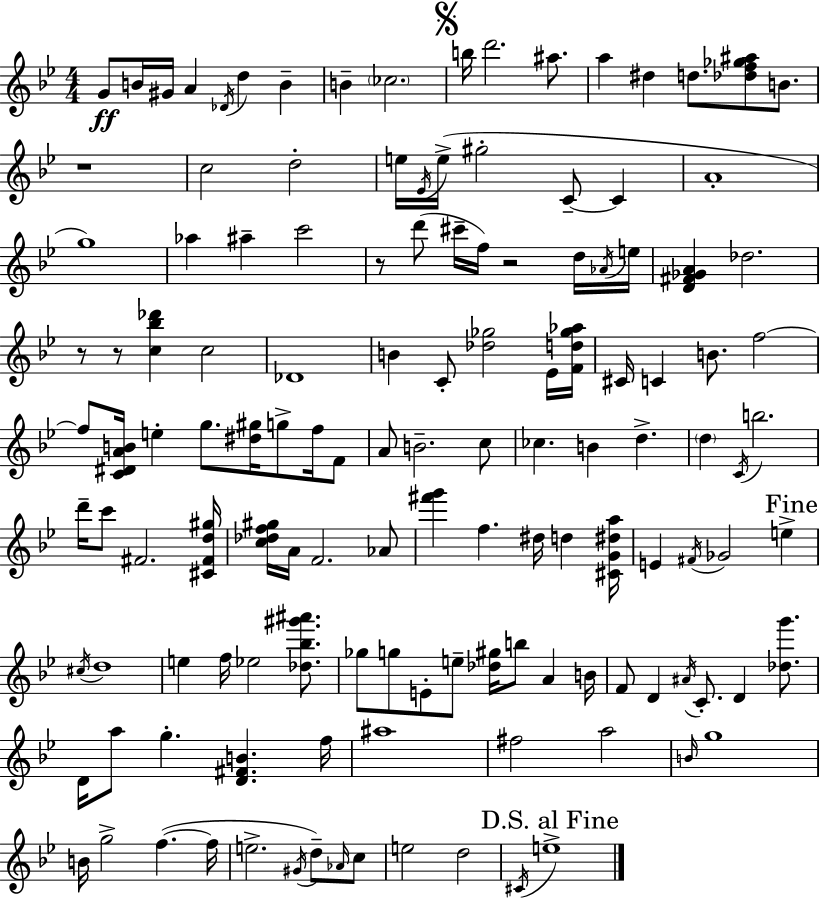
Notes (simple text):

G4/e B4/s G#4/s A4/q {Db4/s} D5/q B4/q B4/q Cb5/h. B5/s D6/h. A#5/e. A5/q D#5/q D5/e. [Db5,F5,Gb5,A#5]/e B4/e. R/w C5/h D5/h E5/s {Eb4/s} E5/s G#5/h C4/e C4/q A4/w G5/w Ab5/q A#5/q C6/h R/e D6/e C#6/s F5/s R/h D5/s {Ab4/s} E5/s [D4,F#4,Gb4,A4]/q Db5/h. R/e R/e [C5,Bb5,Db6]/q C5/h Db4/w B4/q C4/e [Db5,Gb5]/h Eb4/s [F4,D5,Gb5,Ab5]/s C#4/s C4/q B4/e. F5/h F5/e [C4,D#4,A4,B4]/s E5/q G5/e. [D#5,G#5]/s G5/e F5/s F4/e A4/e B4/h. C5/e Cb5/q. B4/q D5/q. D5/q {C4/s} B5/h. D6/s C6/e F#4/h. [C#4,F#4,D5,G#5]/s [C5,Db5,F5,G#5]/s A4/s F4/h. Ab4/e [F#6,G6]/q F5/q. D#5/s D5/q [C#4,G4,D#5,A5]/s E4/q {F#4/s} Gb4/h E5/q {C#5/s} D5/w E5/q F5/s Eb5/h [Db5,Bb5,G#6,A#6]/e. Gb5/e G5/e E4/e E5/e [Db5,G#5]/s B5/e A4/q B4/s F4/e D4/q {A#4/s} C4/e. D4/q [Db5,G6]/e. D4/s A5/e G5/q. [D4,F#4,B4]/q. F5/s A#5/w F#5/h A5/h {B4/s} G5/w B4/s G5/h F5/q. F5/s E5/h. {G#4/s} D5/e {Ab4/s} C5/e E5/h D5/h {C#4/s} E5/w